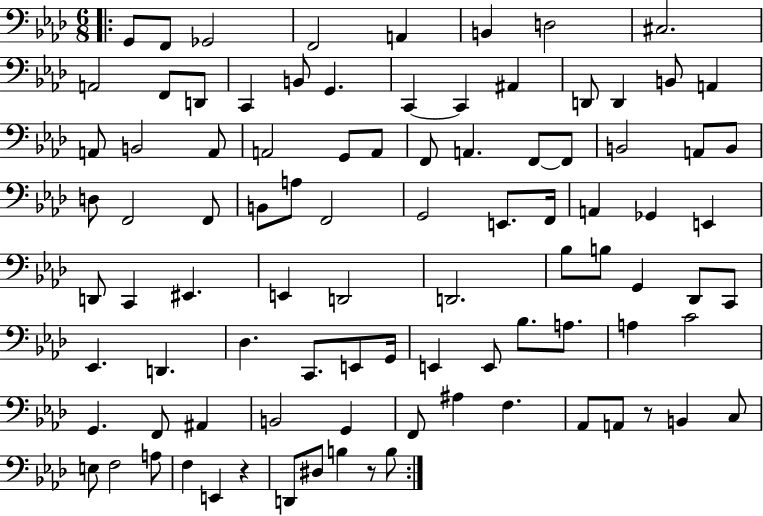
G2/e F2/e Gb2/h F2/h A2/q B2/q D3/h C#3/h. A2/h F2/e D2/e C2/q B2/e G2/q. C2/q C2/q A#2/q D2/e D2/q B2/e A2/q A2/e B2/h A2/e A2/h G2/e A2/e F2/e A2/q. F2/e F2/e B2/h A2/e B2/e D3/e F2/h F2/e B2/e A3/e F2/h G2/h E2/e. F2/s A2/q Gb2/q E2/q D2/e C2/q E#2/q. E2/q D2/h D2/h. Bb3/e B3/e G2/q Db2/e C2/e Eb2/q. D2/q. Db3/q. C2/e. E2/e G2/s E2/q E2/e Bb3/e. A3/e. A3/q C4/h G2/q. F2/e A#2/q B2/h G2/q F2/e A#3/q F3/q. Ab2/e A2/e R/e B2/q C3/e E3/e F3/h A3/e F3/q E2/q R/q D2/e D#3/e B3/q R/e B3/e